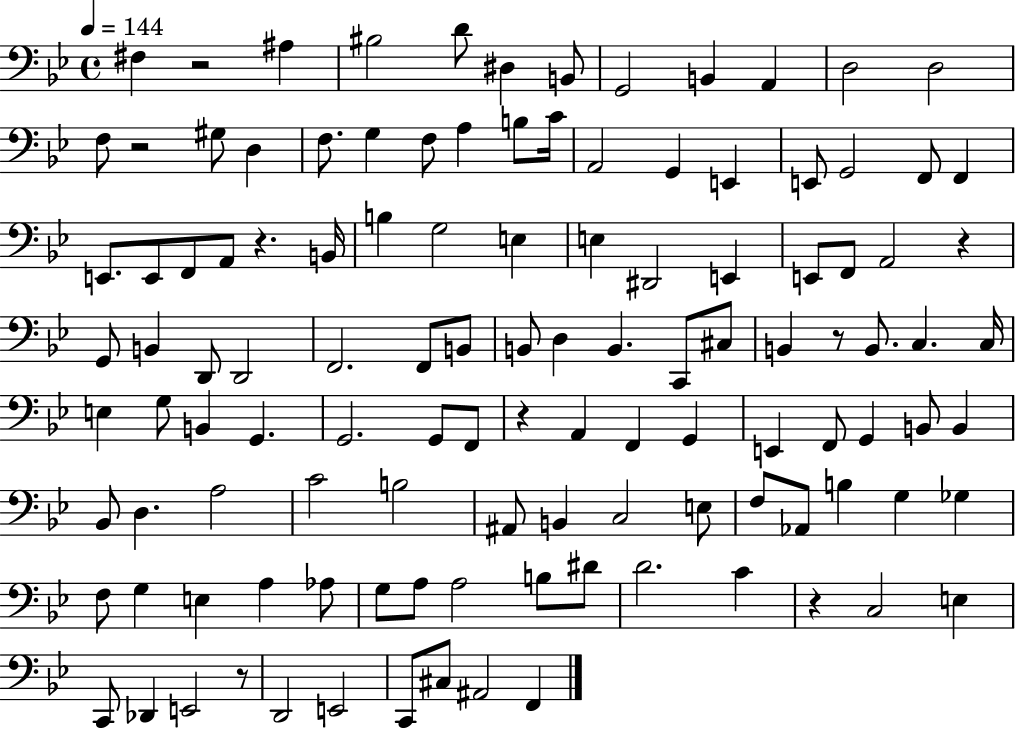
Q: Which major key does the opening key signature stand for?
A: Bb major